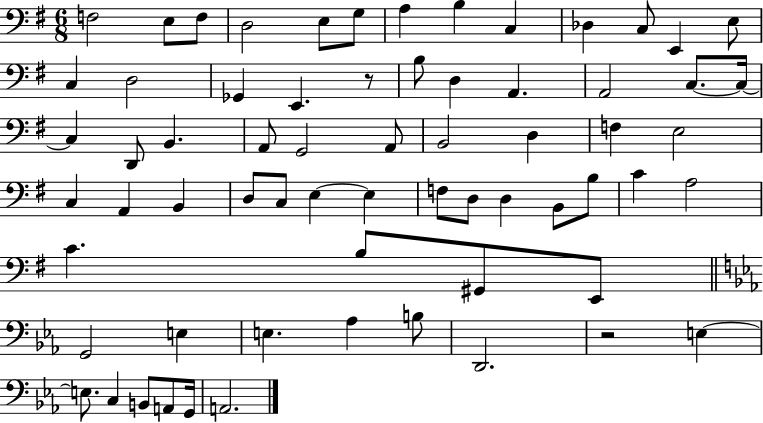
{
  \clef bass
  \numericTimeSignature
  \time 6/8
  \key g \major
  f2 e8 f8 | d2 e8 g8 | a4 b4 c4 | des4 c8 e,4 e8 | \break c4 d2 | ges,4 e,4. r8 | b8 d4 a,4. | a,2 c8.~ c16~ | \break c4 d,8 b,4. | a,8 g,2 a,8 | b,2 d4 | f4 e2 | \break c4 a,4 b,4 | d8 c8 e4~ e4 | f8 d8 d4 b,8 b8 | c'4 a2 | \break c'4. b8 gis,8 e,8 | \bar "||" \break \key ees \major g,2 e4 | e4. aes4 b8 | d,2. | r2 e4~ | \break e8. c4 b,8 a,8 g,16 | a,2. | \bar "|."
}